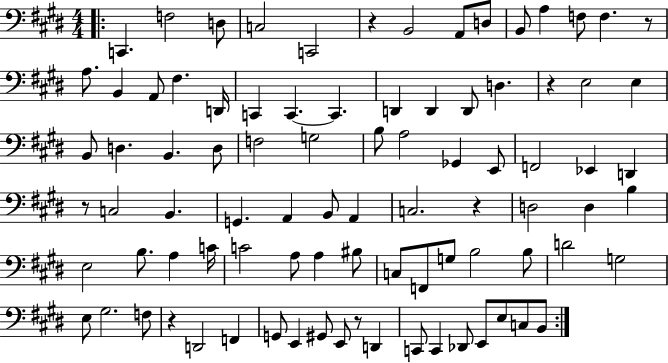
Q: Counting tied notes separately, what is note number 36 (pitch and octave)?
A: E2